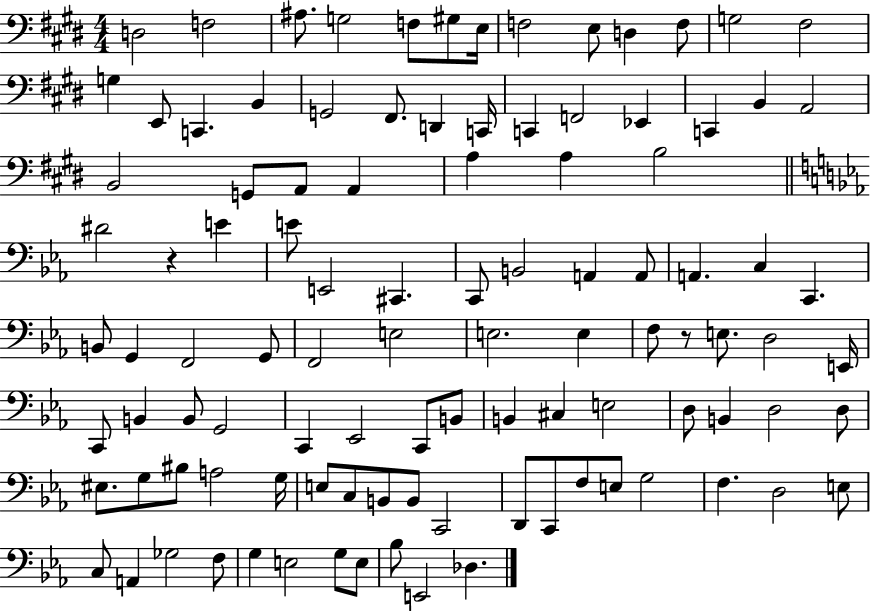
D3/h F3/h A#3/e. G3/h F3/e G#3/e E3/s F3/h E3/e D3/q F3/e G3/h F#3/h G3/q E2/e C2/q. B2/q G2/h F#2/e. D2/q C2/s C2/q F2/h Eb2/q C2/q B2/q A2/h B2/h G2/e A2/e A2/q A3/q A3/q B3/h D#4/h R/q E4/q E4/e E2/h C#2/q. C2/e B2/h A2/q A2/e A2/q. C3/q C2/q. B2/e G2/q F2/h G2/e F2/h E3/h E3/h. E3/q F3/e R/e E3/e. D3/h E2/s C2/e B2/q B2/e G2/h C2/q Eb2/h C2/e B2/e B2/q C#3/q E3/h D3/e B2/q D3/h D3/e E#3/e. G3/e B#3/e A3/h G3/s E3/e C3/e B2/e B2/e C2/h D2/e C2/e F3/e E3/e G3/h F3/q. D3/h E3/e C3/e A2/q Gb3/h F3/e G3/q E3/h G3/e E3/e Bb3/e E2/h Db3/q.